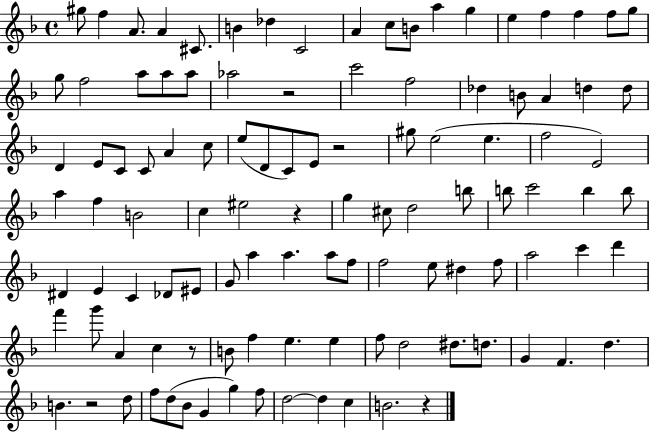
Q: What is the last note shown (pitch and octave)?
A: B4